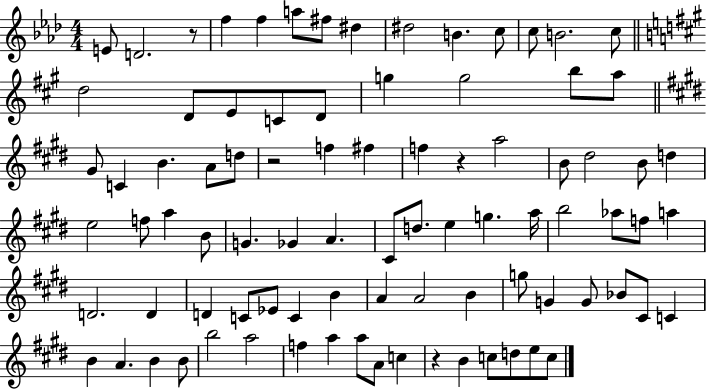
E4/e D4/h. R/e F5/q F5/q A5/e F#5/e D#5/q D#5/h B4/q. C5/e C5/e B4/h. C5/e D5/h D4/e E4/e C4/e D4/e G5/q G5/h B5/e A5/e G#4/e C4/q B4/q. A4/e D5/e R/h F5/q F#5/q F5/q R/q A5/h B4/e D#5/h B4/e D5/q E5/h F5/e A5/q B4/e G4/q. Gb4/q A4/q. C#4/e D5/e. E5/q G5/q. A5/s B5/h Ab5/e F5/e A5/q D4/h. D4/q D4/q C4/e Eb4/e C4/q B4/q A4/q A4/h B4/q G5/e G4/q G4/e Bb4/e C#4/e C4/q B4/q A4/q. B4/q B4/e B5/h A5/h F5/q A5/q A5/e A4/e C5/q R/q B4/q C5/e D5/e E5/e C5/e